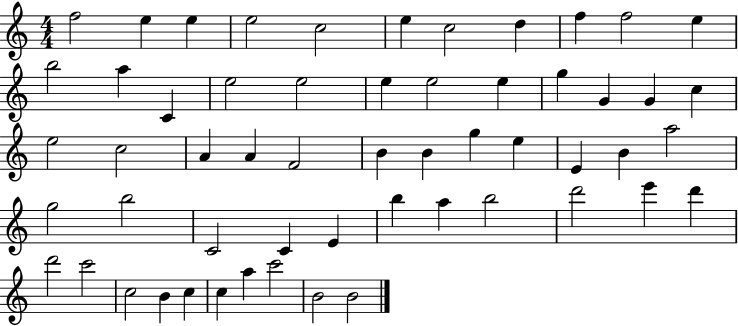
X:1
T:
M:4/4
L:1/8
K:C
f4 e2 e2 | e4 c4 | e2 c4 d2 | f2 f4 e2 |
b4 a2 C2 | e4 e4 | e2 e4 e2 | g2 G2 G2 c2 |
e4 c4 | A2 A2 F4 | B2 B2 g2 e2 | E2 B2 a4 |
g4 b4 | C4 C2 E2 | b2 a2 b4 | d'4 e'2 d'2 |
d'4 c'4 | c4 B2 c2 | c2 a2 c'4 | B4 B4 |]